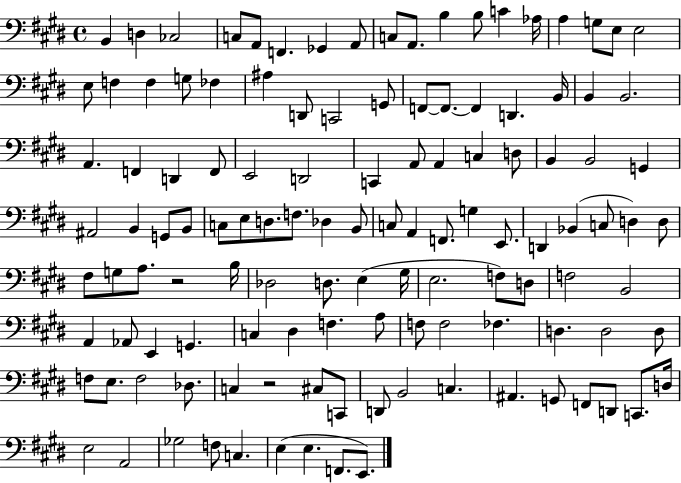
B2/q D3/q Cb3/h C3/e A2/e F2/q. Gb2/q A2/e C3/e A2/e. B3/q B3/e C4/q Ab3/s A3/q G3/e E3/e E3/h E3/e F3/q F3/q G3/e Fb3/q A#3/q D2/e C2/h G2/e F2/e F2/e. F2/q D2/q. B2/s B2/q B2/h. A2/q. F2/q D2/q F2/e E2/h D2/h C2/q A2/e A2/q C3/q D3/e B2/q B2/h G2/q A#2/h B2/q G2/e B2/e C3/e E3/e D3/e. F3/e. Db3/q B2/e C3/e A2/q F2/e. G3/q E2/e. D2/q Bb2/q C3/e D3/q D3/e F#3/e G3/e A3/e. R/h B3/s Db3/h D3/e. E3/q G#3/s E3/h. F3/e D3/e F3/h B2/h A2/q Ab2/e E2/q G2/q. C3/q D#3/q F3/q. A3/e F3/e F3/h Fb3/q. D3/q. D3/h D3/e F3/e E3/e. F3/h Db3/e. C3/q R/h C#3/e C2/e D2/e B2/h C3/q. A#2/q. G2/e F2/e D2/e C2/e. D3/s E3/h A2/h Gb3/h F3/e C3/q. E3/q E3/q. F2/e. E2/e.